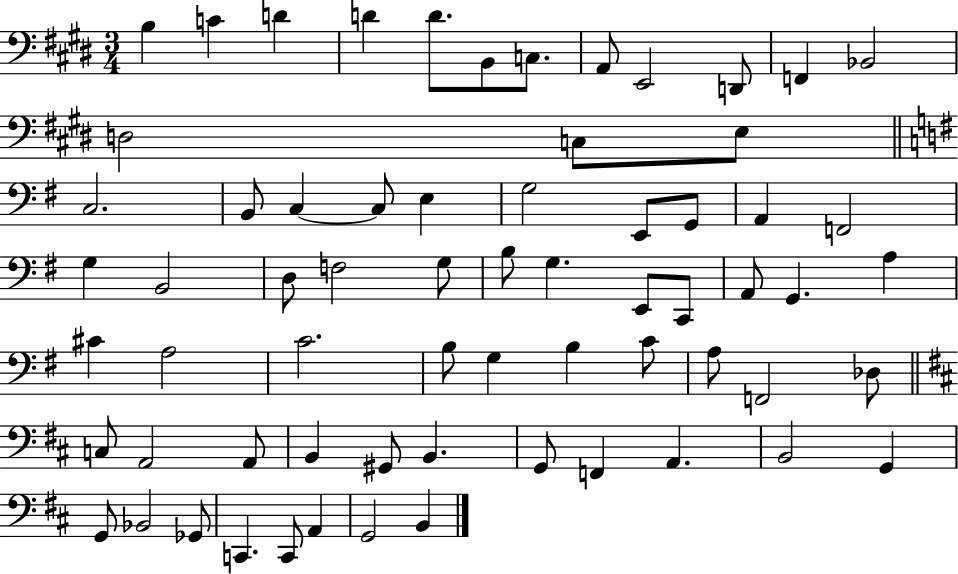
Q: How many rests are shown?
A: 0